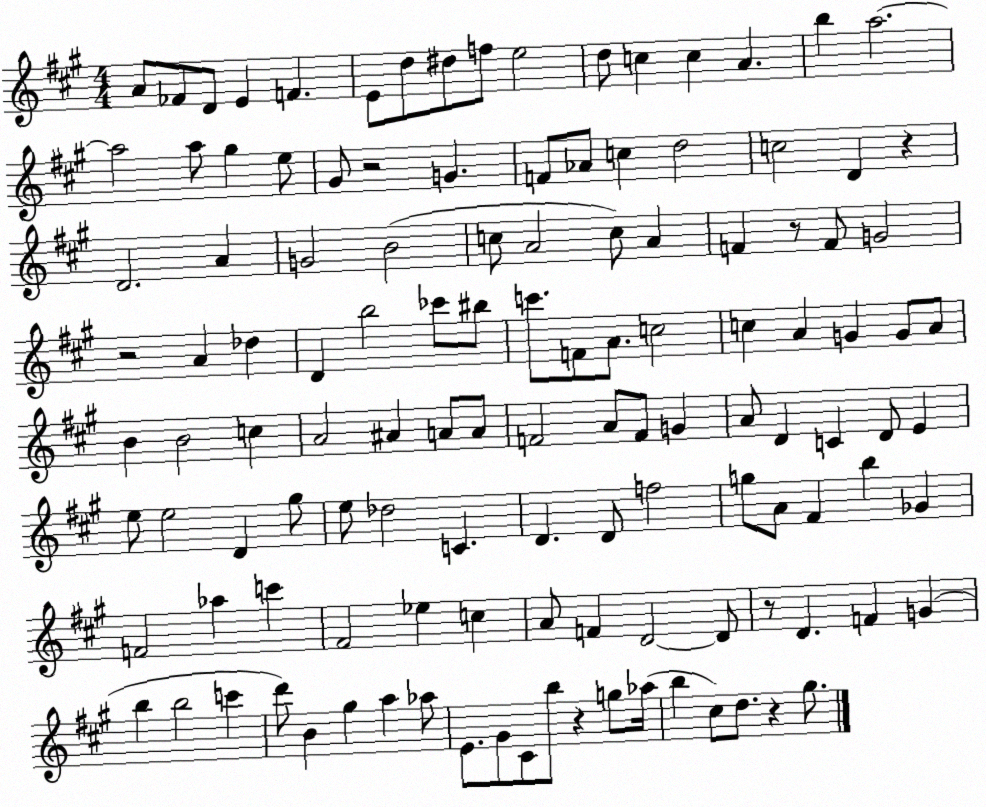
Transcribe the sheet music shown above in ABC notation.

X:1
T:
M:4/4
L:1/8
K:A
A _F D E2 =F3 | E d ^d =f e4 | d =c2 =c2 A3 | b2 a6- |
a4 a g2 e | G z4 =G3 | =F _A =c2 d4 | =c4 D2 z2 |
D6 A2 | =G4 (B4 | =c A4 =c) A2 | =F2 z =F =G4 |
z4 A2 _d2 | D2 b4 _c' ^b | =c'3/2 =F A3/2 =c4 | =c2 A2 =G2 =G A |
B2 B4 =c2 | A4 ^A2 =A =A | =F4 A =F =G2 | A D2 =C2 D E2 |
e e4 D2 g | e _d4 =C3 | D3 D =f4 | =g A F2 b2 _G2 |
=F4 _a2 =c'2 | F4 _e2 =c2 | A =F2 D4- D | z D3 =F2 (=G2 |
b2 b4 =c'2 | d') B2 g2 a2 _a | E3/2 G C b z2 =g (_a/2 | b2 c) d3/2 z2 g3/2 |]